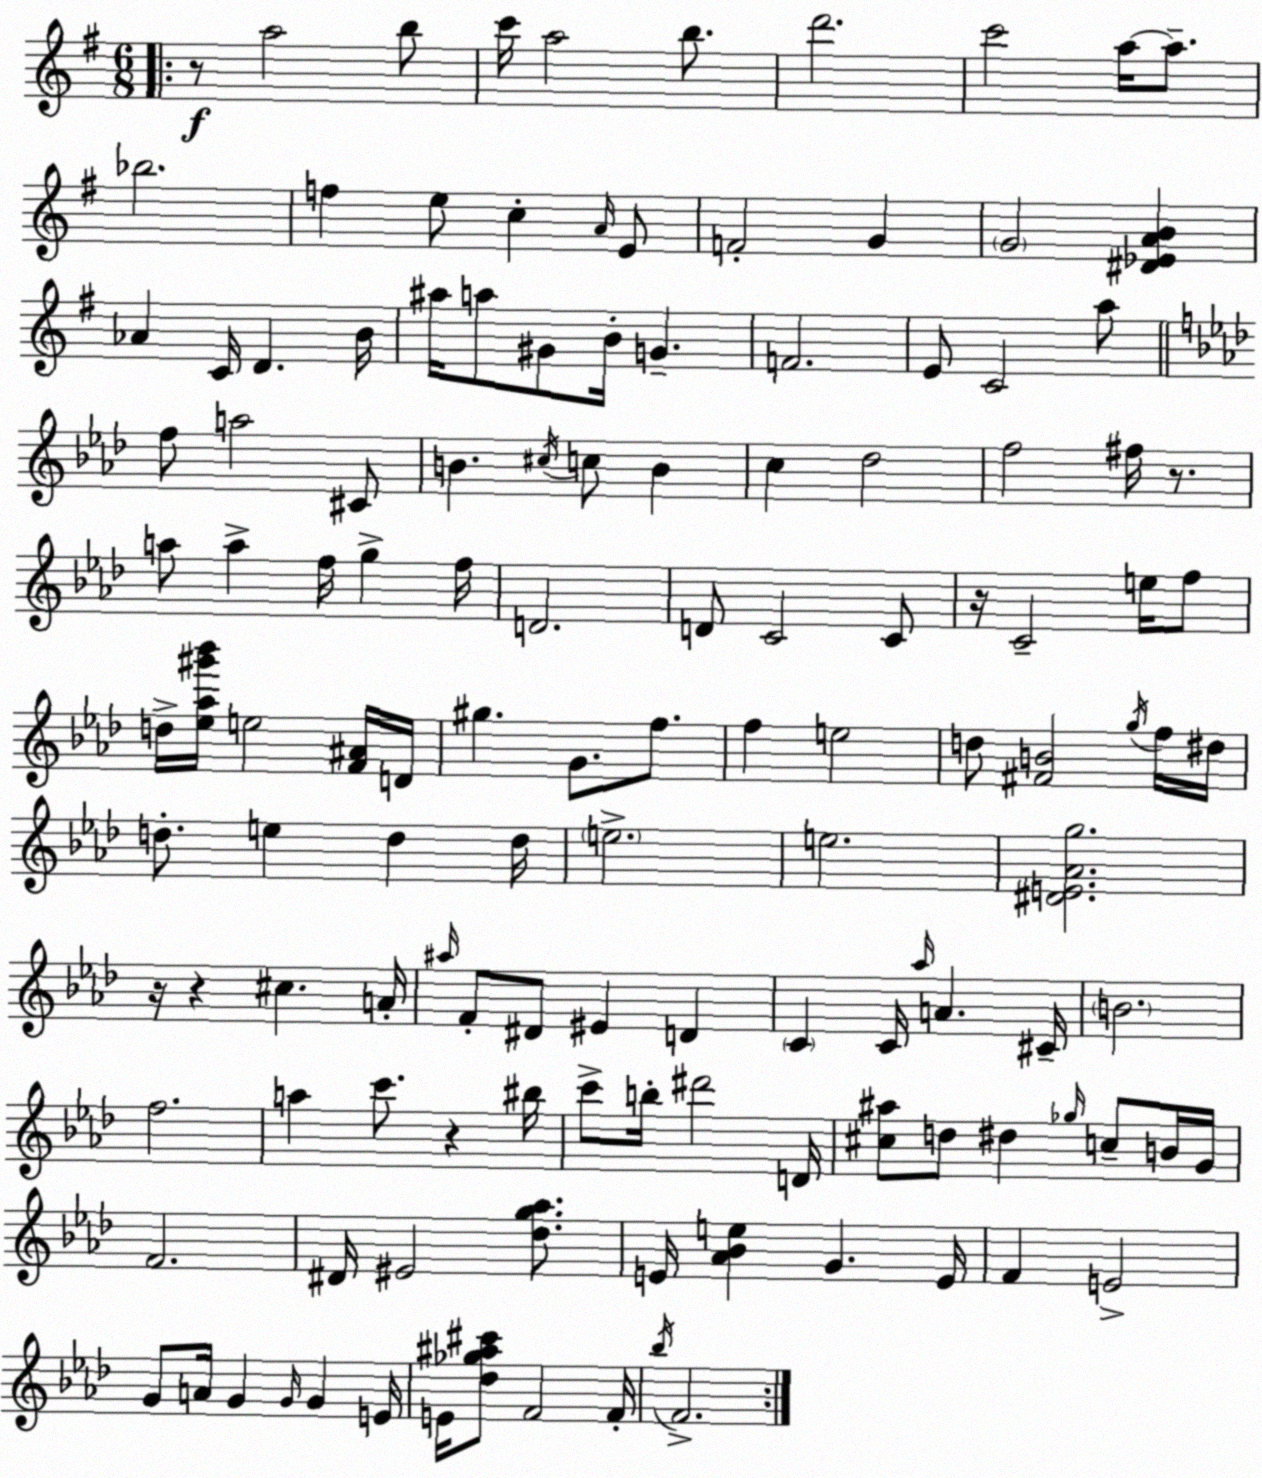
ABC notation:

X:1
T:
M:6/8
L:1/8
K:G
|: !f!z a4 b | c'/2 a4 b3/2 | d'6 | c'4 a/2- !tenuto!a3/2 |
_b6 | =f2 e .c2 {A/2} E | .=F4 G2 | G4 [^D_EAB]2 |
_A2 C/2 D3 B/2 | ^a/2 =a ^G .B/2 !tenuto!=G3 | =F6 | E C4 a ||
K:Fm
f =a4 ^C | =B3 {/^c/2} =c =B2 | c2 d4 | f4 ^f/2 z3/2 |
=a !accent!=a2 f/2 !accent!g2 f/2 | =D6 | =D C4 C | z/2 !tenuto!C4 =e/2 f |
!accent!=d/2 [ea^g'b']/2 =e4 [F^A]/2 =D/2 | ^g3 =G3/2 f3/2 | f2 =e4 | =d [^F=B]4 {/g/2} =f/2 ^d/2 |
.=d3/2 =e2 =d2 =d/2 | !accent!=e6 | =e6 | [^D=EAg]6 |
z/2 z2 ^c3 .=A/2 | {^a/2} .F ^D ^E2 =D2 | C2 C/2 {a/2} =A3 !tenuto!^C/2 | =B6 |
f6 | =a2 c'3/2 z2 ^b/2 | !accent!c' .=b/2 ^d'4 =D/2 | [^c^a] =d ^d2 {_g/2} !tenuto!=c =B/2 =G/2 |
F6 | ^D/2 ^E4 [_dga]3/2 | =E/2 [AB=e]2 G3 =E/2 | F2 !accent!=E4 |
G =A/2 G2 {G/2} G2 =E/2 | =E/2 [d_g^a^c'] F4 .F/2 | {/b/2} !accent!F6 :|